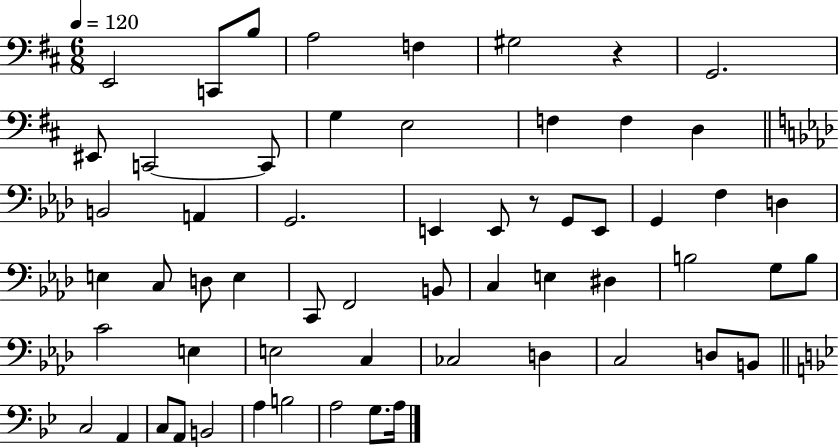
{
  \clef bass
  \numericTimeSignature
  \time 6/8
  \key d \major
  \tempo 4 = 120
  e,2 c,8 b8 | a2 f4 | gis2 r4 | g,2. | \break eis,8 c,2~ c,8 | g4 e2 | f4 f4 d4 | \bar "||" \break \key aes \major b,2 a,4 | g,2. | e,4 e,8 r8 g,8 e,8 | g,4 f4 d4 | \break e4 c8 d8 e4 | c,8 f,2 b,8 | c4 e4 dis4 | b2 g8 b8 | \break c'2 e4 | e2 c4 | ces2 d4 | c2 d8 b,8 | \break \bar "||" \break \key bes \major c2 a,4 | c8 a,8 b,2 | a4 b2 | a2 g8. a16 | \break \bar "|."
}